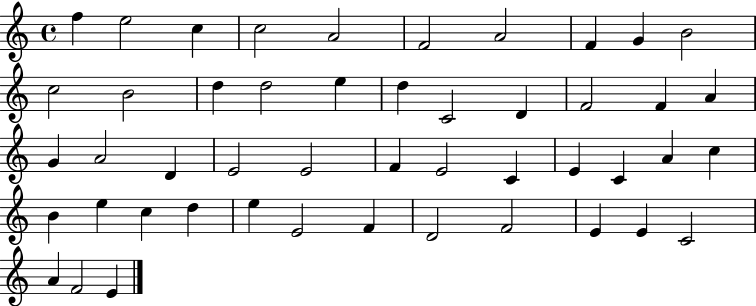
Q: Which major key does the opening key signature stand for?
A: C major